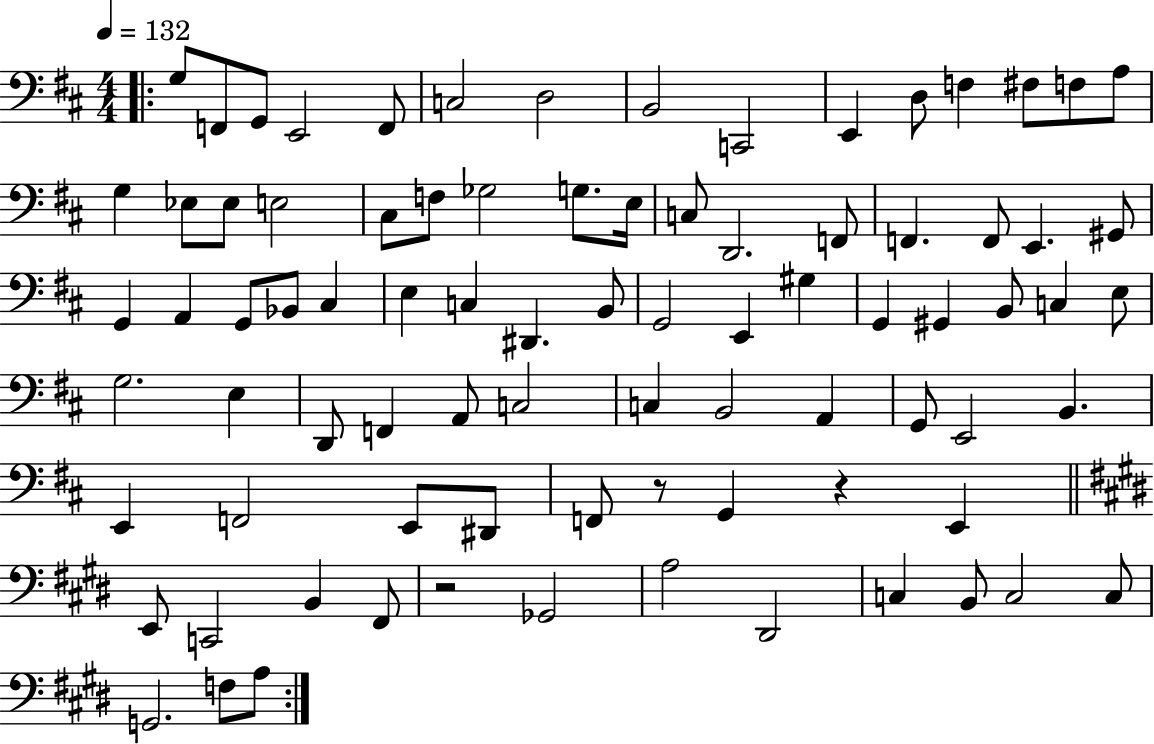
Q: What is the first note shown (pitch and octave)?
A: G3